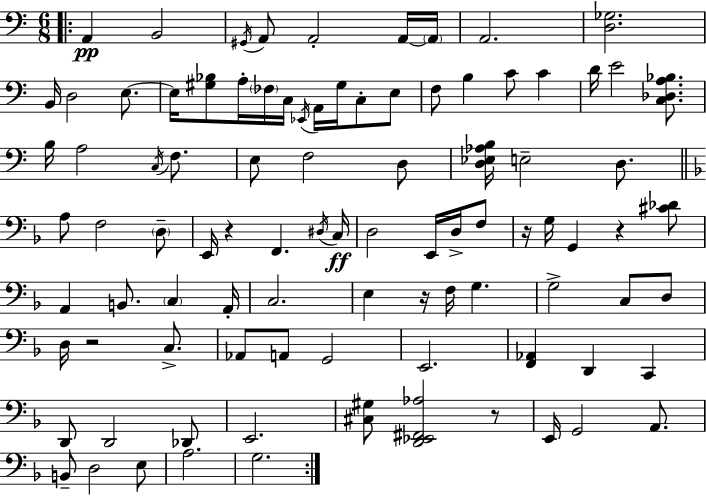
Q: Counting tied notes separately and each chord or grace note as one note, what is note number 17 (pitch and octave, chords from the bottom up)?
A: C3